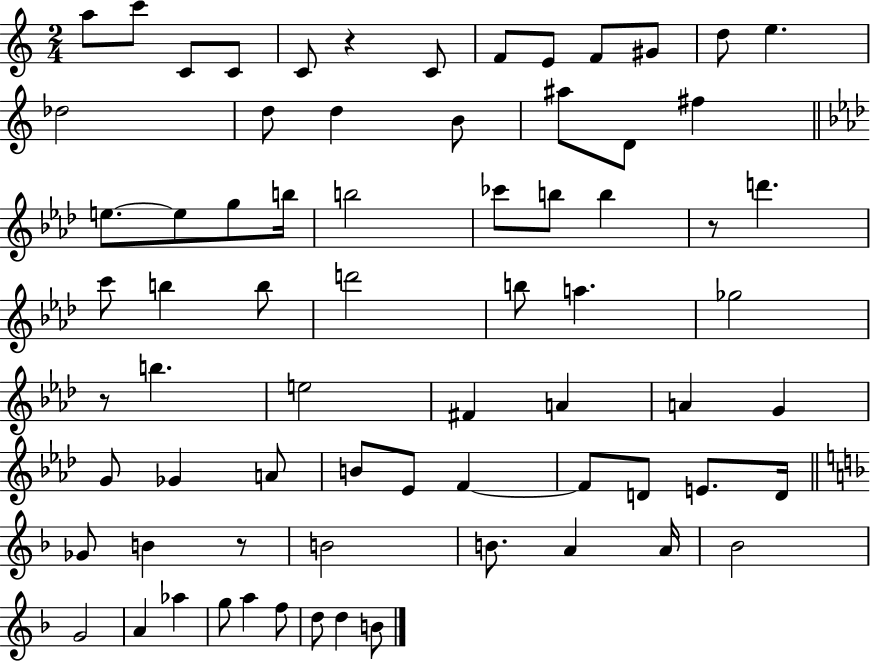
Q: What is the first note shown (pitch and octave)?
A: A5